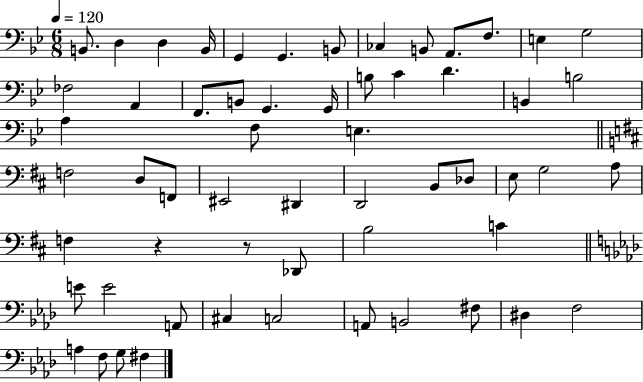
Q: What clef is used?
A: bass